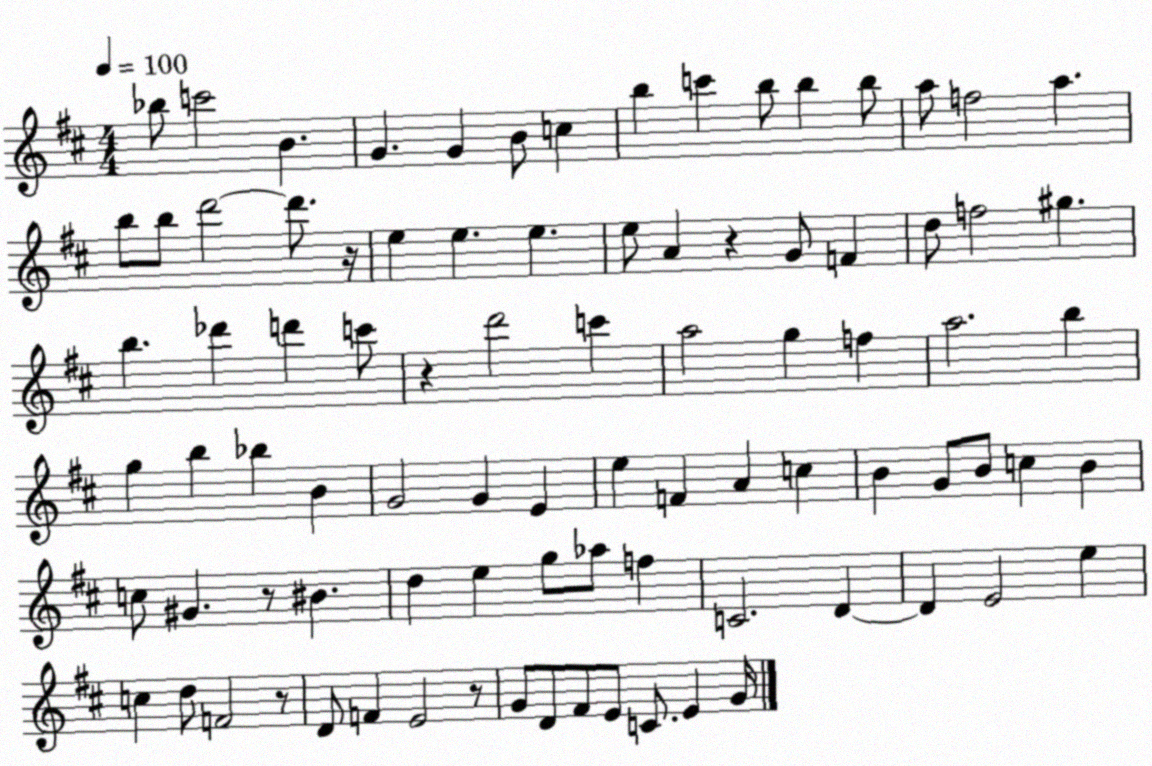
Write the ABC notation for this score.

X:1
T:
M:4/4
L:1/8
Q:1/4=100
K:D
_b =c'4 =B3 | G3 G2 B =c2 | b2 =c'2 b b2 b | a =f4 a3 |
b b d'4- d'3/2 z/2 | e2 e3 e3 | e A2 z2 G =F2 | d =f4 ^g3 |
b3 _d'2 =d'2 =c' | z2 d'4 =c'2 | a4 g2 =f2 | a6 b2 |
g2 b2 _b2 =B2 | G4 G2 E2 | e2 =F2 A2 =c2 | B2 G B =c2 B2 |
=c ^G3 z ^B3 | d2 e2 g _a =f2 | =C6 D2- | D2 E4 e2 |
=c2 d =F4 z | D =F2 E4 z | G D F E =C3/2 E2 G/2 |]